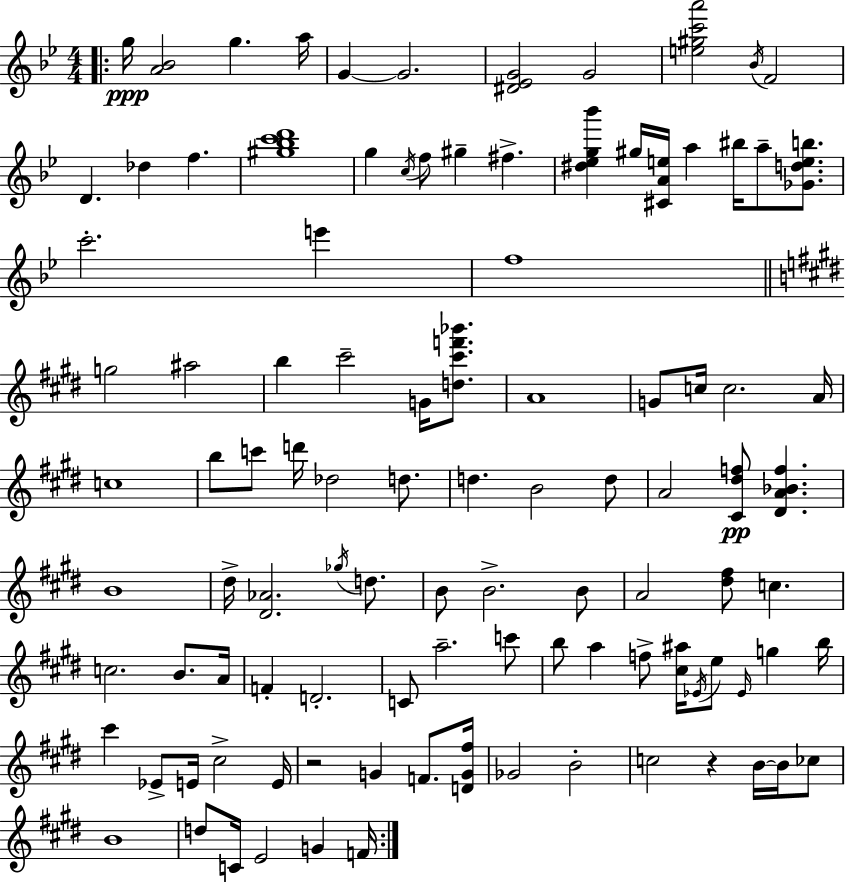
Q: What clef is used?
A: treble